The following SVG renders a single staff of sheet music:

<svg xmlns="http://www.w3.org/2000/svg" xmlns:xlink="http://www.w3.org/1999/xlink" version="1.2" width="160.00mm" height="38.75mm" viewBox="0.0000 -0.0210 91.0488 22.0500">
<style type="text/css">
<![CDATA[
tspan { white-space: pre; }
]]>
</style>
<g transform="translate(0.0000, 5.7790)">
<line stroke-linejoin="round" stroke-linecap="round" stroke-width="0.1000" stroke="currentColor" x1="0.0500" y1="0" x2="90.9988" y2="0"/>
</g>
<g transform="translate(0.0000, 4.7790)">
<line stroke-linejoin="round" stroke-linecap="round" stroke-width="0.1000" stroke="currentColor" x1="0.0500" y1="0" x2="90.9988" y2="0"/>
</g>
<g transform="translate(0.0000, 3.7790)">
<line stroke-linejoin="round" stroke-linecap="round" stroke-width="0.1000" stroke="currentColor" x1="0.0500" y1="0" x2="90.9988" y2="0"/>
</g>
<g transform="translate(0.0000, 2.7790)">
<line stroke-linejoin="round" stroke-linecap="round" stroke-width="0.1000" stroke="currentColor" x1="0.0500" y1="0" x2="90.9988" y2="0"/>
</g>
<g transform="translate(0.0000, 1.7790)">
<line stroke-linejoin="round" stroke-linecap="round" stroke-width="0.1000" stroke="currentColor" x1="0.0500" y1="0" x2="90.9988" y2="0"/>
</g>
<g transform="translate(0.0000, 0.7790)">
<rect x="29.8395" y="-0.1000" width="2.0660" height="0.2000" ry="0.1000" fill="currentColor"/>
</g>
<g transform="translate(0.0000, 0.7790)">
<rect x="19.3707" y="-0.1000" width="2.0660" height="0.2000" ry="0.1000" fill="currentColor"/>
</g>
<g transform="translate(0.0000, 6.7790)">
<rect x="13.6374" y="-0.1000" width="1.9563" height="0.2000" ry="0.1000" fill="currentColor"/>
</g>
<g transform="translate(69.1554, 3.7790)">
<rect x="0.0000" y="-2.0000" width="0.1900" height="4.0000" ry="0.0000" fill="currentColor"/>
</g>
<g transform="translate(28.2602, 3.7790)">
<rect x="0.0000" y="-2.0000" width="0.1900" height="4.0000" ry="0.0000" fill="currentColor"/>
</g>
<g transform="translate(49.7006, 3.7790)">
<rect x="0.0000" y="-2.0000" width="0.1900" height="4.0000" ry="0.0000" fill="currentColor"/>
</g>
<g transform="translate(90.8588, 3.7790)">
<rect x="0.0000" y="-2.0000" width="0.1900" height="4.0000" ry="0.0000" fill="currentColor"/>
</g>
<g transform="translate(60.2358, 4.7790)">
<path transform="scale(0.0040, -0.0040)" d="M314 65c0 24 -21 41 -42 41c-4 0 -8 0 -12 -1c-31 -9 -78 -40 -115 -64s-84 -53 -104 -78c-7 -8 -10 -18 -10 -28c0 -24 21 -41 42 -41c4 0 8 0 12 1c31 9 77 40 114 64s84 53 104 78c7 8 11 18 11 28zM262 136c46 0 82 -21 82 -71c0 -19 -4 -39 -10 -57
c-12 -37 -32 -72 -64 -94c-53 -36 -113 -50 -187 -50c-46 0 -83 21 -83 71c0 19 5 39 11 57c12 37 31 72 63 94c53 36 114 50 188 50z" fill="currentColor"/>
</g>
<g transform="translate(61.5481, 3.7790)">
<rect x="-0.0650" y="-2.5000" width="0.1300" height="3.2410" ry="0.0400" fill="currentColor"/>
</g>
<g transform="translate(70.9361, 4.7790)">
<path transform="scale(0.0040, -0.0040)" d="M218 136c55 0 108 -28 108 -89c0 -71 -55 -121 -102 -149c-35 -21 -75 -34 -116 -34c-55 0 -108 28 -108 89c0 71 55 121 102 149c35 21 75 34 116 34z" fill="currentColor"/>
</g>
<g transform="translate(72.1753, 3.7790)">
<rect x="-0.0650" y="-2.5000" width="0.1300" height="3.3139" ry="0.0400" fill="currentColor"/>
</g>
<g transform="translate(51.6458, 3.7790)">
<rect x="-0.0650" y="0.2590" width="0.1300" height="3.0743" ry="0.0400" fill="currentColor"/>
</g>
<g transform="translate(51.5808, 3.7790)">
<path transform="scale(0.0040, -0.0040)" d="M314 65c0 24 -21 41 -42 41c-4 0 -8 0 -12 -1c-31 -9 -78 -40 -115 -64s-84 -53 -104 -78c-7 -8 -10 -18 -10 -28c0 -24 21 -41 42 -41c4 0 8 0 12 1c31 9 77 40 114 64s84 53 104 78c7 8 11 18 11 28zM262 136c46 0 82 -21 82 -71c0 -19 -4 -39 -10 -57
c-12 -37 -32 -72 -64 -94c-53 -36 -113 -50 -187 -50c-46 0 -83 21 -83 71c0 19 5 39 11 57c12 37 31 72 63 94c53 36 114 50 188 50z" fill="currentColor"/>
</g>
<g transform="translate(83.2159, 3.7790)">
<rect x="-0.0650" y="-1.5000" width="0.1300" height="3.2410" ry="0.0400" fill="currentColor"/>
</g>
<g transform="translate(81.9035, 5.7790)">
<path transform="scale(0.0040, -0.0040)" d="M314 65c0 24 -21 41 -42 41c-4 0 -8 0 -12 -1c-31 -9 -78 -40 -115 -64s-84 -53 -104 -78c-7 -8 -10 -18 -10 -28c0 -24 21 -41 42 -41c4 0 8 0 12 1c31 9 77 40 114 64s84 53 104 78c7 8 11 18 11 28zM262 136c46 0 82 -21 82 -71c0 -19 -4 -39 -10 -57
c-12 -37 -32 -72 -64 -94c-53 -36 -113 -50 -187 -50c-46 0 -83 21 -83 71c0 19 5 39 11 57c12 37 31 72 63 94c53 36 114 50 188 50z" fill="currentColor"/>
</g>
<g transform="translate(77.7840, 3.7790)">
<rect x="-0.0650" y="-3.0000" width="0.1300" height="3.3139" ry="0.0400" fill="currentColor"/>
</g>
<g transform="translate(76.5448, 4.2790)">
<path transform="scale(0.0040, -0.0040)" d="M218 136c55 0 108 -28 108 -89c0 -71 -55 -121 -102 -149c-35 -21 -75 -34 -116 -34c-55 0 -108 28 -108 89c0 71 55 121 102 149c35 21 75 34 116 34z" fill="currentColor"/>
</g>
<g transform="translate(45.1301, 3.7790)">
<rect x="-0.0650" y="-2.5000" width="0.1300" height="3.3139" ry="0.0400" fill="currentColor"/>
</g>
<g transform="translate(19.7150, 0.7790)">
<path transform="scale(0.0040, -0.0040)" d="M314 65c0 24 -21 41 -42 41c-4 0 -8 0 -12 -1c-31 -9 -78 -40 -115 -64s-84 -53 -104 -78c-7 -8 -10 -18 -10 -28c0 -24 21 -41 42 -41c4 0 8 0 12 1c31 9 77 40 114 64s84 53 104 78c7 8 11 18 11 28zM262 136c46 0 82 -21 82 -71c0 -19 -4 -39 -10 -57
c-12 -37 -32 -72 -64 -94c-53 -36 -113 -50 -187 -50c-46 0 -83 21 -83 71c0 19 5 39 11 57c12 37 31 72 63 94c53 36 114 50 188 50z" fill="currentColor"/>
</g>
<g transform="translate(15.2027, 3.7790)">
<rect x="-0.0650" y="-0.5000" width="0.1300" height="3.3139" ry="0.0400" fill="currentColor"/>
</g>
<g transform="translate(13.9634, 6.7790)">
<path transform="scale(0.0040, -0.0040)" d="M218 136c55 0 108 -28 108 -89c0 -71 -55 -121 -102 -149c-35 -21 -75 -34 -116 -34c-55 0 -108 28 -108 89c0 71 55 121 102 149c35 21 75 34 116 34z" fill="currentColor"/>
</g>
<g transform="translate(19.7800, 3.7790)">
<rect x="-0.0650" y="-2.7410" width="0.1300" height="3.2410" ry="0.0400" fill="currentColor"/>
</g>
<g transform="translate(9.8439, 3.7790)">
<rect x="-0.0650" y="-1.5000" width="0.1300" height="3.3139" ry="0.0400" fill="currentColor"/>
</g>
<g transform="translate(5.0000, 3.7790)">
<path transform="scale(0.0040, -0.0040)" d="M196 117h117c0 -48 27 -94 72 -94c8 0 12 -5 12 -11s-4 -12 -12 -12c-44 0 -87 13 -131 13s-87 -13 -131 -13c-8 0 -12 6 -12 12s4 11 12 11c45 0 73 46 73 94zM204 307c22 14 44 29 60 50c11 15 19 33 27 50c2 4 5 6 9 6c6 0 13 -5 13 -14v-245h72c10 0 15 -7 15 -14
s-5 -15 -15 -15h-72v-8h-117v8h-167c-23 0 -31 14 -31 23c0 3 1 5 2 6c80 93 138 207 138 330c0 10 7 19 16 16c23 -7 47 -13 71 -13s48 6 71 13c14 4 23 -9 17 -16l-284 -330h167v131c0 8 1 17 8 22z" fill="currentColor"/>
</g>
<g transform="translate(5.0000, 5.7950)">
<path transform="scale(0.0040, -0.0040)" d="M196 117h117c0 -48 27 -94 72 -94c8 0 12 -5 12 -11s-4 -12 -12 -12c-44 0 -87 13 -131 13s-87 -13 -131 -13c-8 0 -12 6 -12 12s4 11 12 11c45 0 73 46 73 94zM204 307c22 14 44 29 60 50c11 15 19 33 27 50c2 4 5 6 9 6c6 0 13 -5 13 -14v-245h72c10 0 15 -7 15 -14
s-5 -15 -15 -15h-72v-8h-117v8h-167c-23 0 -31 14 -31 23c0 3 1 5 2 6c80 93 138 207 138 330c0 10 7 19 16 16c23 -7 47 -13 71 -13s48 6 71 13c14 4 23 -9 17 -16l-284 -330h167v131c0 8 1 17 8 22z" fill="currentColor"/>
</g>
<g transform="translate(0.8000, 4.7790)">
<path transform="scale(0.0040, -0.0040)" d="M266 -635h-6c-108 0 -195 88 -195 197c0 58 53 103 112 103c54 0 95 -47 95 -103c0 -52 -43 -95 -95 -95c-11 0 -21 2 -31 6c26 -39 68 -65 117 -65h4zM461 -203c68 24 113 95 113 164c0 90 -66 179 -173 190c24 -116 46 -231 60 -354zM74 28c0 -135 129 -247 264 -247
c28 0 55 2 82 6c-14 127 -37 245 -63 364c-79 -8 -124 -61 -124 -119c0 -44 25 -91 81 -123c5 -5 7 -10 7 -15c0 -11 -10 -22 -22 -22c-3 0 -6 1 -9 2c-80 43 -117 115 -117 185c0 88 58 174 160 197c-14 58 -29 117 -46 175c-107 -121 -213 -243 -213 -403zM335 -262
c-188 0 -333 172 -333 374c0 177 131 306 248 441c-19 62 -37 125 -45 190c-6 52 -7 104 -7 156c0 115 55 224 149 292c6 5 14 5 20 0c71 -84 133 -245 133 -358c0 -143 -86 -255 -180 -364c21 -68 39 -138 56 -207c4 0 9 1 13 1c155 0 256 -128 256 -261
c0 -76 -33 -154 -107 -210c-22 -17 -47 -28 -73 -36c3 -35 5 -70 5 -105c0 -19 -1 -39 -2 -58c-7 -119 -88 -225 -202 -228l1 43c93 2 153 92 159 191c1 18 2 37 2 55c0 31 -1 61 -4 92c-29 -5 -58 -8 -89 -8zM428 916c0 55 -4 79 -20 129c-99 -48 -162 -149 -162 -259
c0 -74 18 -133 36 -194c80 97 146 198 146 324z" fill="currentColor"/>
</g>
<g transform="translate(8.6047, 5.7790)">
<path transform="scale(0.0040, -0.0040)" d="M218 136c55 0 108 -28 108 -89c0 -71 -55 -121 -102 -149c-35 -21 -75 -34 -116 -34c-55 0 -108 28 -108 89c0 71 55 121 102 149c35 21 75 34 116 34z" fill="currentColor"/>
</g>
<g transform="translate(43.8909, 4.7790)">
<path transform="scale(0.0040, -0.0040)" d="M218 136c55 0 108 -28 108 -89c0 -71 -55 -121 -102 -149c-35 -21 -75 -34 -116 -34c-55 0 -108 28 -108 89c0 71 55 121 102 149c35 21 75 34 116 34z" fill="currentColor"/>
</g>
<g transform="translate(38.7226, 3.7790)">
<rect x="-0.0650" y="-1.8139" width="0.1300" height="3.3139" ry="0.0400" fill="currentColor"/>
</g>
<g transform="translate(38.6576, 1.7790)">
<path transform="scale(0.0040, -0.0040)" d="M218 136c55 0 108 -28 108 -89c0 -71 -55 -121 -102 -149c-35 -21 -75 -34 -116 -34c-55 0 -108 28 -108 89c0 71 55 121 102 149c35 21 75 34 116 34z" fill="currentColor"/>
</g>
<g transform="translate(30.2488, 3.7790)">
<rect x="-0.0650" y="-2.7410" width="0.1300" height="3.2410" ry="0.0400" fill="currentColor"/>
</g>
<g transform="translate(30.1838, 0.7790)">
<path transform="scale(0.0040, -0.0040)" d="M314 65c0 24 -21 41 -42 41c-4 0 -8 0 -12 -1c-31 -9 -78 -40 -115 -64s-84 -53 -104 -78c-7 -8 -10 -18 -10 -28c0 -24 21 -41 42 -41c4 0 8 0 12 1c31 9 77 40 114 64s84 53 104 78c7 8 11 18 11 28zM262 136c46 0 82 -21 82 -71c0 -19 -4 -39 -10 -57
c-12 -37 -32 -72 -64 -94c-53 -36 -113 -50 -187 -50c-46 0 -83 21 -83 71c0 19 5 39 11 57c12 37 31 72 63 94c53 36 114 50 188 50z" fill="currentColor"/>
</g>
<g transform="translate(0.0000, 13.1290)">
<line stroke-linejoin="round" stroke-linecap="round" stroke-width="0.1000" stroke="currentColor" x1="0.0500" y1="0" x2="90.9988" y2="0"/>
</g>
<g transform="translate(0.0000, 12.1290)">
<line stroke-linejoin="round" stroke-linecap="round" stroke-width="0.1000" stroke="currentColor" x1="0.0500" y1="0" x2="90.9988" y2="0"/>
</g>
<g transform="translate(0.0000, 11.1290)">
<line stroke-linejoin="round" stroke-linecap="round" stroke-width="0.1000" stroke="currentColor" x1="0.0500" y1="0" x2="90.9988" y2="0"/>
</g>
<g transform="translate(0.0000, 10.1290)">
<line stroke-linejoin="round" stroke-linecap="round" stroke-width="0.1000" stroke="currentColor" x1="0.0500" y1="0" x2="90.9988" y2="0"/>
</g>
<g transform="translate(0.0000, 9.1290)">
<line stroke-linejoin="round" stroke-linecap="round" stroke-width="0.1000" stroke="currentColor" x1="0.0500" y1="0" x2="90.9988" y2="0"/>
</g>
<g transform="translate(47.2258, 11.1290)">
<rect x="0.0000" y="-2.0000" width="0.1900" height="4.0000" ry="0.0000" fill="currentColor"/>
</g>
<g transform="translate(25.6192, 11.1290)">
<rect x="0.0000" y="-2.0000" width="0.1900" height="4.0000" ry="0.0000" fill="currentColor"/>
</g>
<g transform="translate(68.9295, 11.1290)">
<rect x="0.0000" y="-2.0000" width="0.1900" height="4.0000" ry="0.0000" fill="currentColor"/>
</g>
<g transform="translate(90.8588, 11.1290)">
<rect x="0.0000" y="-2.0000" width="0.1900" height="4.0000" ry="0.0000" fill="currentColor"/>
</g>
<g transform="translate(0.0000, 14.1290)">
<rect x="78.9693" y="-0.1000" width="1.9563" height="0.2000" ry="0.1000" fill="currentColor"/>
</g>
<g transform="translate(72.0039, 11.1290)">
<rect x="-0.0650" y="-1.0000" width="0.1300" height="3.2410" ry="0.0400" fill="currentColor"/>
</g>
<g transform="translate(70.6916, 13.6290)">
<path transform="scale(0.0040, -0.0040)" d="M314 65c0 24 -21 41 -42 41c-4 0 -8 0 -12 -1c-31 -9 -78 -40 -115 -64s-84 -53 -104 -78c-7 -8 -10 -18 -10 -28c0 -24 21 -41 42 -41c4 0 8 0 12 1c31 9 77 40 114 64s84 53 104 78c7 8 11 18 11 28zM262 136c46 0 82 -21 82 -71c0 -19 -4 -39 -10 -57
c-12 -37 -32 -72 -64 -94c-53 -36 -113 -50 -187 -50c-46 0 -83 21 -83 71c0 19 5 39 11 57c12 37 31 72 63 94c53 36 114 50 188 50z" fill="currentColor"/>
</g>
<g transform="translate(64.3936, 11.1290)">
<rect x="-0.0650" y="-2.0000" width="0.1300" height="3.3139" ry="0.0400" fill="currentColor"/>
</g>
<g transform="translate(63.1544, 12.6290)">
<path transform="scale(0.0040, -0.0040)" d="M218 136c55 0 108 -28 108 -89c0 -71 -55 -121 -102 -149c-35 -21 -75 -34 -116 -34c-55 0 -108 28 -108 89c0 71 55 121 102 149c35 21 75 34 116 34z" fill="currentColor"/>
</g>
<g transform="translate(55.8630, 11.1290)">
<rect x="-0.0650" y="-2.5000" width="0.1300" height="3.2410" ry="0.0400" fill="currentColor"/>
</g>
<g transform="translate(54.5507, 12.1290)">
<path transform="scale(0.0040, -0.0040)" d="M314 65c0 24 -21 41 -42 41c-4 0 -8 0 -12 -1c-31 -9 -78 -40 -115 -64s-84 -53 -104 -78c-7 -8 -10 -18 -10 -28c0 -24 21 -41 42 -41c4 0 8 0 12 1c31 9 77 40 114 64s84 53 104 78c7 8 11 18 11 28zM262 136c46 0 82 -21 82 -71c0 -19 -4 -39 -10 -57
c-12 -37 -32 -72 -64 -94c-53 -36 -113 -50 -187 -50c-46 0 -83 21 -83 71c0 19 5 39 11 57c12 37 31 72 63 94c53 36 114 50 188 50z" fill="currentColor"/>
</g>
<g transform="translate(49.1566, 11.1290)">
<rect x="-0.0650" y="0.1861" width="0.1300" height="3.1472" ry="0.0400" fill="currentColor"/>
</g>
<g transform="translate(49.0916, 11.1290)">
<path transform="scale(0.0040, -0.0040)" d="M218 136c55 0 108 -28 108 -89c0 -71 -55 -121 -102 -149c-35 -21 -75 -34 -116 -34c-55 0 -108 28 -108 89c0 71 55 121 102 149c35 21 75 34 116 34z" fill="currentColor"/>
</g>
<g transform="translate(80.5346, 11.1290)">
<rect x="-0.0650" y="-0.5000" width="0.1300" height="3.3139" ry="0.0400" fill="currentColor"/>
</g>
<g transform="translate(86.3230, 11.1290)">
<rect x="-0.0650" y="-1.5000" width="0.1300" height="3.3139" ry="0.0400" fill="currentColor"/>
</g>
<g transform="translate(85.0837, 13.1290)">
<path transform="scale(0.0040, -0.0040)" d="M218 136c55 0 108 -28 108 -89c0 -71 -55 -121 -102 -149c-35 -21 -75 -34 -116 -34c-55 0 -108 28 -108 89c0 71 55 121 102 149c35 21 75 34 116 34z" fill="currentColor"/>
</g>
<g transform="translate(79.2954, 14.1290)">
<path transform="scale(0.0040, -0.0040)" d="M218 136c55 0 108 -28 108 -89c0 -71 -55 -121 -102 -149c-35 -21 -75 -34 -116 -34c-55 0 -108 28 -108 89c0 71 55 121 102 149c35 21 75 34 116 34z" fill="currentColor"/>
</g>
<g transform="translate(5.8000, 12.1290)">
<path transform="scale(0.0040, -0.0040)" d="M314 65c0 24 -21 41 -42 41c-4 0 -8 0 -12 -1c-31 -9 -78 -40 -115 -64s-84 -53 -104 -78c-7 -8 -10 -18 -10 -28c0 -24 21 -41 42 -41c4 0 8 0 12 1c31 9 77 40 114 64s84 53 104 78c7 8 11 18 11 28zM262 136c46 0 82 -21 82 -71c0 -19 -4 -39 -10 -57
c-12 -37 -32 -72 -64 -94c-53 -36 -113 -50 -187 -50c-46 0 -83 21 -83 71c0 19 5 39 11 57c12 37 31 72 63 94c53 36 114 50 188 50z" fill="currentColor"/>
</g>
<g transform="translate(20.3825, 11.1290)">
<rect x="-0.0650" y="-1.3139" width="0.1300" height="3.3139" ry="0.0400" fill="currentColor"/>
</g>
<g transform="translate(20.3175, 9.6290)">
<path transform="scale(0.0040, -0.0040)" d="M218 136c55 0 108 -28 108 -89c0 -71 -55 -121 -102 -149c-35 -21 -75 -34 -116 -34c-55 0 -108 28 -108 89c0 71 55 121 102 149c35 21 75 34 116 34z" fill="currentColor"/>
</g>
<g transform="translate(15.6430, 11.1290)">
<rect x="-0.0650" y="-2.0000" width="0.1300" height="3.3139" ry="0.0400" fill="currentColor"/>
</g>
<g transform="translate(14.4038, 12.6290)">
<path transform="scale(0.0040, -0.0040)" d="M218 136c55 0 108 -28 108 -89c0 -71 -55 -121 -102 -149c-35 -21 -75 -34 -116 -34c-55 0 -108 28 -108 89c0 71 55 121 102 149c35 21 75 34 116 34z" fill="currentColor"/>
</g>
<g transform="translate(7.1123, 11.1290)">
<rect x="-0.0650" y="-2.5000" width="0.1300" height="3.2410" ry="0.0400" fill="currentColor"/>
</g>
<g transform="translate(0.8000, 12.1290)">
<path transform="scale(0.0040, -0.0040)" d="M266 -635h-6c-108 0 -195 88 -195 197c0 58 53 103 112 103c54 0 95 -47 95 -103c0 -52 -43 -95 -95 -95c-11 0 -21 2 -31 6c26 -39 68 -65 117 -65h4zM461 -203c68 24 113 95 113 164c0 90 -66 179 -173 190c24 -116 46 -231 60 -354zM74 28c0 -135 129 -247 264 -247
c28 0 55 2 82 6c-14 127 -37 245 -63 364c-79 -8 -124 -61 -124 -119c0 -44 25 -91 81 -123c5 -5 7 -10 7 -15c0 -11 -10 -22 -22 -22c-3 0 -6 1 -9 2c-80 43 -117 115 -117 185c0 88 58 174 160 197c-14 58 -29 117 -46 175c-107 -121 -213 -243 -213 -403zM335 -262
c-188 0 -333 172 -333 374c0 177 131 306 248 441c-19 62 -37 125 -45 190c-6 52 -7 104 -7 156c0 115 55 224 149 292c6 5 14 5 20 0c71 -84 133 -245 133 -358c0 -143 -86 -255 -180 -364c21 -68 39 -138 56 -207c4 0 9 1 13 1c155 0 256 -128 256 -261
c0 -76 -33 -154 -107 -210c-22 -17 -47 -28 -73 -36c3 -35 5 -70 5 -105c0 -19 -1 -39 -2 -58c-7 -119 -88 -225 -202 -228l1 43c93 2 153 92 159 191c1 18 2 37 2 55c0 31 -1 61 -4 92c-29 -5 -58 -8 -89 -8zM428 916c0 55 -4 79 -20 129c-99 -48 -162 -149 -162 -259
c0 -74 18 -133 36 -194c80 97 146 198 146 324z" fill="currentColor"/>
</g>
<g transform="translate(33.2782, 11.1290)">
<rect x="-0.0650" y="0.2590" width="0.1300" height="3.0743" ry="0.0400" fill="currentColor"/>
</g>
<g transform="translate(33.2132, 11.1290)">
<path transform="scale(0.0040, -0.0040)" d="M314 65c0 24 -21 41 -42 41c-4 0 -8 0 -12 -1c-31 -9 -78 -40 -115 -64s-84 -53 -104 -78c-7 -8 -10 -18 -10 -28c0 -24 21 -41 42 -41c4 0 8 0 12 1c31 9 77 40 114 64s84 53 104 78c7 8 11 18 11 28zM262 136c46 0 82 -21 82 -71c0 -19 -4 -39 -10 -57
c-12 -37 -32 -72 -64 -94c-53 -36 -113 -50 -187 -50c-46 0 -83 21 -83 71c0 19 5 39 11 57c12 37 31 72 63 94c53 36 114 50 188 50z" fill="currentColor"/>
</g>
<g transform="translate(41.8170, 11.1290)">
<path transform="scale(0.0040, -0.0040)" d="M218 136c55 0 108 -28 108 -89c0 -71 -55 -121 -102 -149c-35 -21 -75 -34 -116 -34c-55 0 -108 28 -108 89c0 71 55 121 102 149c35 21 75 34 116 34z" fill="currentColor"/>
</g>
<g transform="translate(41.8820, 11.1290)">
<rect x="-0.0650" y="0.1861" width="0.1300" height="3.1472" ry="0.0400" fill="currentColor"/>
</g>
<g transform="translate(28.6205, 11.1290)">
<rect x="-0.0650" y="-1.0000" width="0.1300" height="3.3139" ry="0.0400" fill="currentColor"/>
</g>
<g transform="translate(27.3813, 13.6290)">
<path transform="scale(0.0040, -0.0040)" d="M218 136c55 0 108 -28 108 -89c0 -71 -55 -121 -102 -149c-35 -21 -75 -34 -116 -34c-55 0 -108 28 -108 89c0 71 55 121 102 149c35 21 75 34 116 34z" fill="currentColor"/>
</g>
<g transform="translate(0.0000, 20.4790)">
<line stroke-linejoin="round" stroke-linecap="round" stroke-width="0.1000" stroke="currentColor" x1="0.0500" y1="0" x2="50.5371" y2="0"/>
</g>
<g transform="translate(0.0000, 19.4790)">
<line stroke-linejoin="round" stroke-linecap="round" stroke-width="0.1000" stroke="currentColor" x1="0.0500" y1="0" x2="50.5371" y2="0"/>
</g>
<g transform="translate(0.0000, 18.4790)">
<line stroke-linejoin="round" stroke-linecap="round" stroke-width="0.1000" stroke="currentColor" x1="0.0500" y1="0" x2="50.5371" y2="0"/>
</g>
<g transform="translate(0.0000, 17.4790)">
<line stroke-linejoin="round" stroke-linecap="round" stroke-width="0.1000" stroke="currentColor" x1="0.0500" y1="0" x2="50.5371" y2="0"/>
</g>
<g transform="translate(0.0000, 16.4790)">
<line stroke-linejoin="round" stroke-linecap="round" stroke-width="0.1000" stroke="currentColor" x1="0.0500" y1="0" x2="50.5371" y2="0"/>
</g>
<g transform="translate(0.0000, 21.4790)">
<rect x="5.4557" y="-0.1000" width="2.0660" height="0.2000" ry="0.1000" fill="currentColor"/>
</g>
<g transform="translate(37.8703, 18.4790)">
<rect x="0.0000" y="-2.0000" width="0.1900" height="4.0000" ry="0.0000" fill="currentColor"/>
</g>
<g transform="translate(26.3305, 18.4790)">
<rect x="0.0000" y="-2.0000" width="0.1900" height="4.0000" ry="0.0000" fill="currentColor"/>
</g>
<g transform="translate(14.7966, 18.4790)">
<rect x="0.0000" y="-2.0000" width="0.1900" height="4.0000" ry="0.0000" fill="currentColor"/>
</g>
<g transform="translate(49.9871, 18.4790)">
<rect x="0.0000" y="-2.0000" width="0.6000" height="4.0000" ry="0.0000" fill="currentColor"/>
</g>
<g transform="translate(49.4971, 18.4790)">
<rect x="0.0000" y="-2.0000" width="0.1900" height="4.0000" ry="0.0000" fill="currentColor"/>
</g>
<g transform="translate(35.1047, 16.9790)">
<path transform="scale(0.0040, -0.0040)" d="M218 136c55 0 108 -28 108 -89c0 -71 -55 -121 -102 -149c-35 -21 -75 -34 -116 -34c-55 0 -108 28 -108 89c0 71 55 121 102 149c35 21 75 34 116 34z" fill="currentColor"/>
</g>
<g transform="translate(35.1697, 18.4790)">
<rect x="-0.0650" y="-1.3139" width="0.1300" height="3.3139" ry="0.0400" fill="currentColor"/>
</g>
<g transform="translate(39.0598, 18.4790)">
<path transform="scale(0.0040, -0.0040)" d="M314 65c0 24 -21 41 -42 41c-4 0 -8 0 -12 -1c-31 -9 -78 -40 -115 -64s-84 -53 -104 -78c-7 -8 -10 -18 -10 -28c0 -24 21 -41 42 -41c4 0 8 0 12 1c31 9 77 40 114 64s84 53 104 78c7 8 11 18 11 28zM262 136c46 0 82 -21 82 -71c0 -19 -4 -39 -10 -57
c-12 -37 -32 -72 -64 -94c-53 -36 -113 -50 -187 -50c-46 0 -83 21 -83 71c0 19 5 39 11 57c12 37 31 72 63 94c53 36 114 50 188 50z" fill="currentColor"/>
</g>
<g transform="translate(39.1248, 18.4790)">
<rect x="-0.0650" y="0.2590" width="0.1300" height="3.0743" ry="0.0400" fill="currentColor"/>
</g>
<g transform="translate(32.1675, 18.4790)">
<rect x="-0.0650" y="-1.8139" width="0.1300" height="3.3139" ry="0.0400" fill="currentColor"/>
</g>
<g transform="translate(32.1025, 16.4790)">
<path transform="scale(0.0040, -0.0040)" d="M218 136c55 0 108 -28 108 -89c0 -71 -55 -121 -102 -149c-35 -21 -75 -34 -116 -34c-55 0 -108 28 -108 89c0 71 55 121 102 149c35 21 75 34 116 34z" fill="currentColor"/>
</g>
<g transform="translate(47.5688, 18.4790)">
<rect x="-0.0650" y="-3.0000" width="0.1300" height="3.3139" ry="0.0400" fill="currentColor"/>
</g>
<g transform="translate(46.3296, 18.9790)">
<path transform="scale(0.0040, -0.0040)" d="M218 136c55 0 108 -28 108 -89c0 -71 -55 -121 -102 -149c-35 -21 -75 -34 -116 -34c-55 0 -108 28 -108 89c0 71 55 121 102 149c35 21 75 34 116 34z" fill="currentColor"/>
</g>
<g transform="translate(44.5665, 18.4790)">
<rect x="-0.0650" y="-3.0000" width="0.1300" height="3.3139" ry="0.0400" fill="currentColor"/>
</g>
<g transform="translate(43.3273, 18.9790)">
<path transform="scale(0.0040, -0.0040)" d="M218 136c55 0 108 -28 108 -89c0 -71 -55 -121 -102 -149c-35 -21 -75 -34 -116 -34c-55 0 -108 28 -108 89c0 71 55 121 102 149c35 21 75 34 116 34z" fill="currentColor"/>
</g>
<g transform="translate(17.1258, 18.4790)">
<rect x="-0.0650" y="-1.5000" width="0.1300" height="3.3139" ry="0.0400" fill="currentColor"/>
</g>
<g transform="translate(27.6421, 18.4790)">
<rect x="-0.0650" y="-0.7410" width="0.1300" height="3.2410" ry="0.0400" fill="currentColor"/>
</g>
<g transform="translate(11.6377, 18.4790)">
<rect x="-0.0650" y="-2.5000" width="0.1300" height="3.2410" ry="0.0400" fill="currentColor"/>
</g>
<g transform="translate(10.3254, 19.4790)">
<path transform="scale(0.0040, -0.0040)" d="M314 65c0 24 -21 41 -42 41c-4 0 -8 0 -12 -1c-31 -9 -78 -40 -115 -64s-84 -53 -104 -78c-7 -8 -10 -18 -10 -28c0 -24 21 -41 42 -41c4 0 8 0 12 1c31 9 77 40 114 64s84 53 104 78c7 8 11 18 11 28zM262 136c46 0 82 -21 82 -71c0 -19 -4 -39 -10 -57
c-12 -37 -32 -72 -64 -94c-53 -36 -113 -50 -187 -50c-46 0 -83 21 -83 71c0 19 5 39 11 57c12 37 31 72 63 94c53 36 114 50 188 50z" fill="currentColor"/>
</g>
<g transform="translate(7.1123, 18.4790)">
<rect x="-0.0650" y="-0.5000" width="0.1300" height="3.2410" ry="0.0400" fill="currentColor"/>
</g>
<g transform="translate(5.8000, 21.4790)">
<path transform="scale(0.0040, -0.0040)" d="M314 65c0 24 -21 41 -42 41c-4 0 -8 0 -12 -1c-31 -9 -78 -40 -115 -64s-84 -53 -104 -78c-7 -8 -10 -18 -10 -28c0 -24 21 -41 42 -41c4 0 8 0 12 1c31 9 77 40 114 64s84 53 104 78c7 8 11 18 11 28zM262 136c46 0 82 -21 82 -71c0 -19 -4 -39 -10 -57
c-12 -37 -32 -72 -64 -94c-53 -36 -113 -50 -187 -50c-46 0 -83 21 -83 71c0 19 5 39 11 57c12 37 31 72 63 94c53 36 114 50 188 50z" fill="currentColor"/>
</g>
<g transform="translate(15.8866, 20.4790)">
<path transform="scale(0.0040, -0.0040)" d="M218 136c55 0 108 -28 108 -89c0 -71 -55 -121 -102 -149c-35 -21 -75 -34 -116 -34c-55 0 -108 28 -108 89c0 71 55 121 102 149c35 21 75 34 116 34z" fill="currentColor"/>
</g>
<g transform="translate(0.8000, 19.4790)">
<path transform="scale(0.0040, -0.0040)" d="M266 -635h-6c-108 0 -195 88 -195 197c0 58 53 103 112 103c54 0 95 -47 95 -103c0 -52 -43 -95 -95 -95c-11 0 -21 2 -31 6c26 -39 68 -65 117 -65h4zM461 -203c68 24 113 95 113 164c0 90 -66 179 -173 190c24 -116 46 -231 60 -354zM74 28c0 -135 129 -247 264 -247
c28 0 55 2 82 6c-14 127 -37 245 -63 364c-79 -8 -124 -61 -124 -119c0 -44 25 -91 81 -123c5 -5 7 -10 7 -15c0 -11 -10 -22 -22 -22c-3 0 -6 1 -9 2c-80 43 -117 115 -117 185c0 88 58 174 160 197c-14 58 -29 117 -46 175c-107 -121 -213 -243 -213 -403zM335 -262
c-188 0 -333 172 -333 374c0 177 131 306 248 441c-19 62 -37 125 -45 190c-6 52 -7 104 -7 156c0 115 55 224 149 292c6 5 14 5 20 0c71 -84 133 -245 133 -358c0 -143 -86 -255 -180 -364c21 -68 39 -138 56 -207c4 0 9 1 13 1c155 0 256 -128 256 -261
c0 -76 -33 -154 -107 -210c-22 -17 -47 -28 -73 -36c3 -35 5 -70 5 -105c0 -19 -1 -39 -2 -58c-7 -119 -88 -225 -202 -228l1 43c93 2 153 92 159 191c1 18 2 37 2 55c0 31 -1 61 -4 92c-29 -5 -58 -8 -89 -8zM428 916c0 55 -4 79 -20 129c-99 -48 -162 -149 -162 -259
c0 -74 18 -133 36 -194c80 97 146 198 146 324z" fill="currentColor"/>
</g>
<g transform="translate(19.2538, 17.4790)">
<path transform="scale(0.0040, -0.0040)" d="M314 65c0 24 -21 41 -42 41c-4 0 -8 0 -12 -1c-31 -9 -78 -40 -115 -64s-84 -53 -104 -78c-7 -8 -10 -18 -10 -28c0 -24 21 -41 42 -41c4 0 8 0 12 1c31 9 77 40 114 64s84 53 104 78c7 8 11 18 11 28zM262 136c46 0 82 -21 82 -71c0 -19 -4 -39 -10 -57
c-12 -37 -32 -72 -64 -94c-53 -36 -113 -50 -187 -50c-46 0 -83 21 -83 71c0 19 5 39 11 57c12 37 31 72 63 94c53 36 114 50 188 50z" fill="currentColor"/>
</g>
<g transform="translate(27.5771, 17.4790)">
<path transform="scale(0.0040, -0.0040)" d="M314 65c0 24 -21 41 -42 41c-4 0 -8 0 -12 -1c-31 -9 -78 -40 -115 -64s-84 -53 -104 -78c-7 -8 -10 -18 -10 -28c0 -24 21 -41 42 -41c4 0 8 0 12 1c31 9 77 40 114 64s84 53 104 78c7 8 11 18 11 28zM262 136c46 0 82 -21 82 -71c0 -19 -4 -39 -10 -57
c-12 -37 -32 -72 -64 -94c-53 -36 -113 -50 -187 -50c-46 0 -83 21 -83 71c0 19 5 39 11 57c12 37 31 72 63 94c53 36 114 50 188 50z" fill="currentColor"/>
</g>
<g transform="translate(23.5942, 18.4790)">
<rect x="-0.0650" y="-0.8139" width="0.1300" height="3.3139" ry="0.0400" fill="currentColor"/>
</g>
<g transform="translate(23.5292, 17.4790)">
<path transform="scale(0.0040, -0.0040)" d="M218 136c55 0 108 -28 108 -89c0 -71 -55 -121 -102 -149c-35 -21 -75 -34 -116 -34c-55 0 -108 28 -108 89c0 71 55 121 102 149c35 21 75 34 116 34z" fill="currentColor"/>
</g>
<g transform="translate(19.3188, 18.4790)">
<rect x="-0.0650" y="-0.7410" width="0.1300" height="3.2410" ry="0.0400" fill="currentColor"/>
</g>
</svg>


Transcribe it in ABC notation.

X:1
T:
M:4/4
L:1/8
K:C
E2 C2 a4 | a4 f2 G2 | B4 G4 | G2 A2 E4 |
G4 F2 e2 | D2 B4 B2 | B2 G4 F2 | D4 C2 E2 |
C4 G4 | E2 d4 d2 | d4 f2 e2 | B4 A2 A2 |]